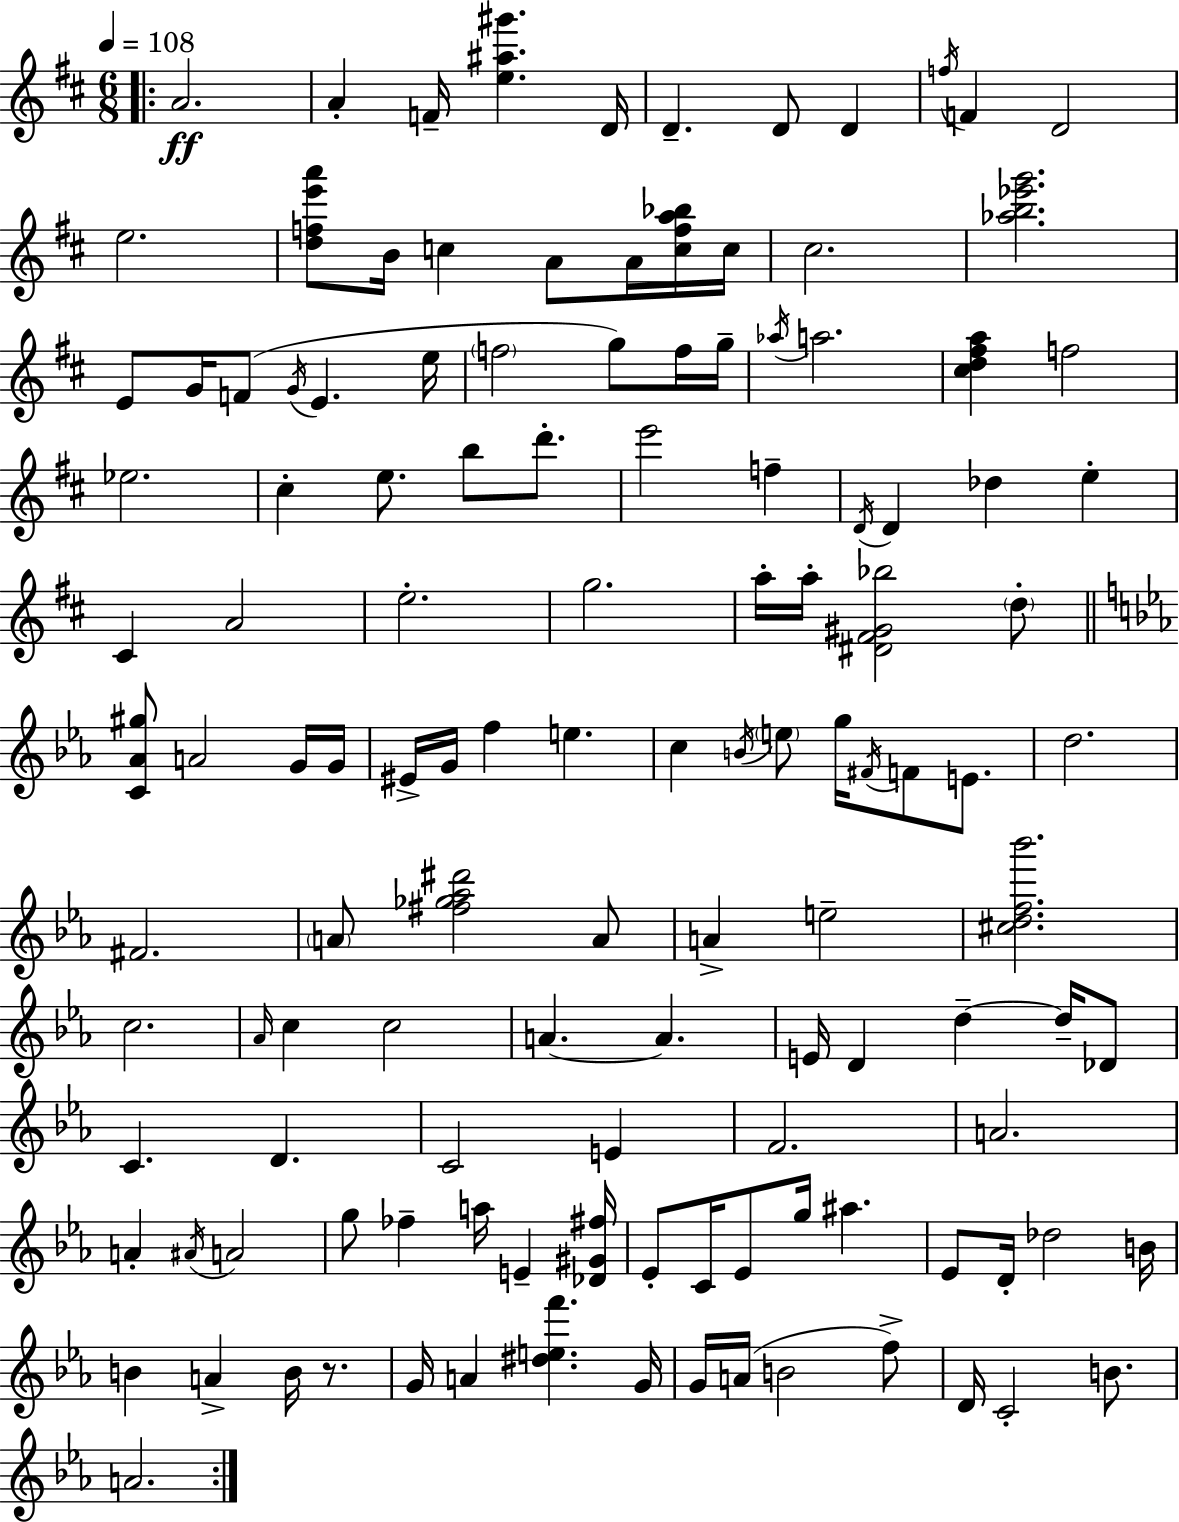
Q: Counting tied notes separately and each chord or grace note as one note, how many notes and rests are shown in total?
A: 127